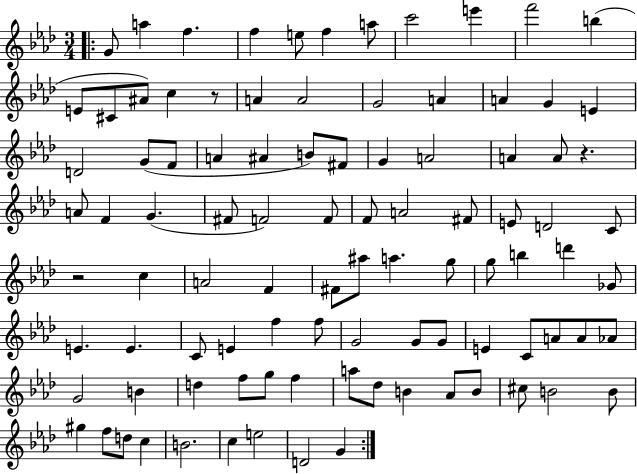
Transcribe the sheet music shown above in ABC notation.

X:1
T:
M:3/4
L:1/8
K:Ab
|: G =a2 f3 | f2 =e f2 =a | c'4 =e'2 | f'4 (=b2 |
=E ^C ^A) =c2 z | =A2 =A4 | G4 =A2 | =A2 G2 =E2 |
=D4 (G F | =A2 ^A2 =B) ^F | G2 =A4 | =A2 =A z3 |
=A F2 (G3 | ^F =F4) =F | F =A4 ^F | =E =D4 C |
z4 c2 | =A4 F2 | ^F ^a =a3 g | g =b2 =d'2 _G |
=E3 =E3 | C =E2 f2 f | G4 G G | =E2 C =A =A _A |
G4 =B2 | =d2 f g f2 | =a d =B2 _A =B | ^c =B4 =B |
^g2 f =d c2 | =B6 | c2 =e4 | =D4 G2 :|